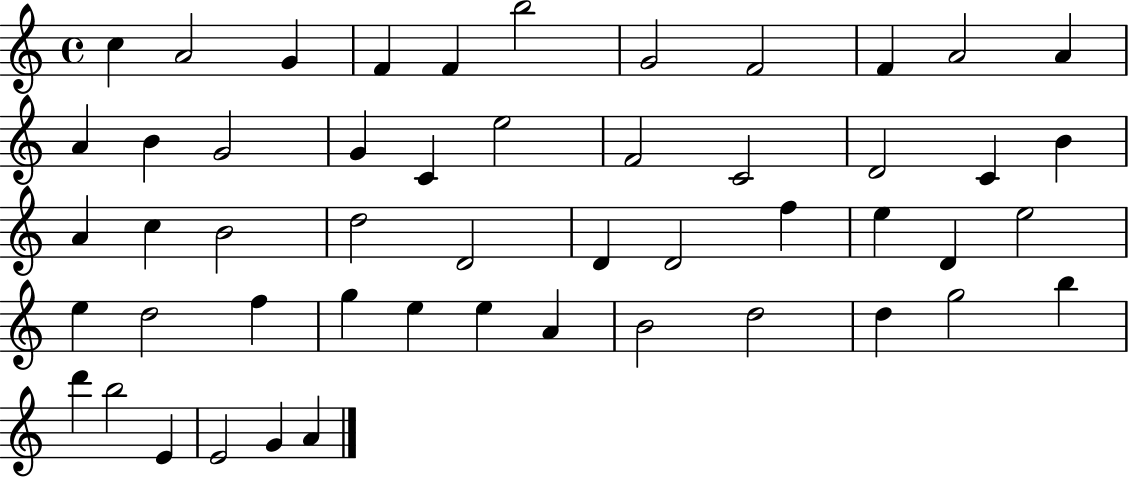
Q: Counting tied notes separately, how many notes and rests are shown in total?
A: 51